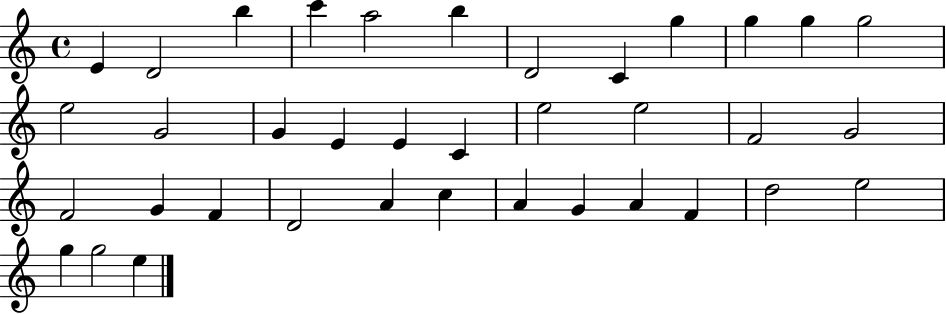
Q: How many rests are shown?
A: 0